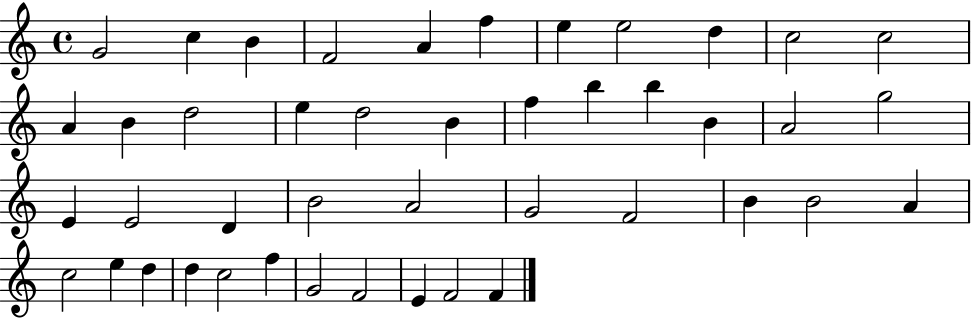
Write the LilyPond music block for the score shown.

{
  \clef treble
  \time 4/4
  \defaultTimeSignature
  \key c \major
  g'2 c''4 b'4 | f'2 a'4 f''4 | e''4 e''2 d''4 | c''2 c''2 | \break a'4 b'4 d''2 | e''4 d''2 b'4 | f''4 b''4 b''4 b'4 | a'2 g''2 | \break e'4 e'2 d'4 | b'2 a'2 | g'2 f'2 | b'4 b'2 a'4 | \break c''2 e''4 d''4 | d''4 c''2 f''4 | g'2 f'2 | e'4 f'2 f'4 | \break \bar "|."
}